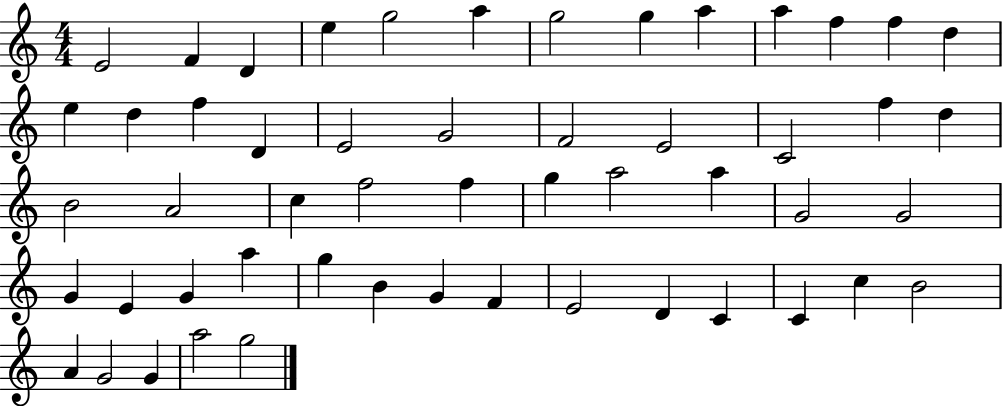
{
  \clef treble
  \numericTimeSignature
  \time 4/4
  \key c \major
  e'2 f'4 d'4 | e''4 g''2 a''4 | g''2 g''4 a''4 | a''4 f''4 f''4 d''4 | \break e''4 d''4 f''4 d'4 | e'2 g'2 | f'2 e'2 | c'2 f''4 d''4 | \break b'2 a'2 | c''4 f''2 f''4 | g''4 a''2 a''4 | g'2 g'2 | \break g'4 e'4 g'4 a''4 | g''4 b'4 g'4 f'4 | e'2 d'4 c'4 | c'4 c''4 b'2 | \break a'4 g'2 g'4 | a''2 g''2 | \bar "|."
}